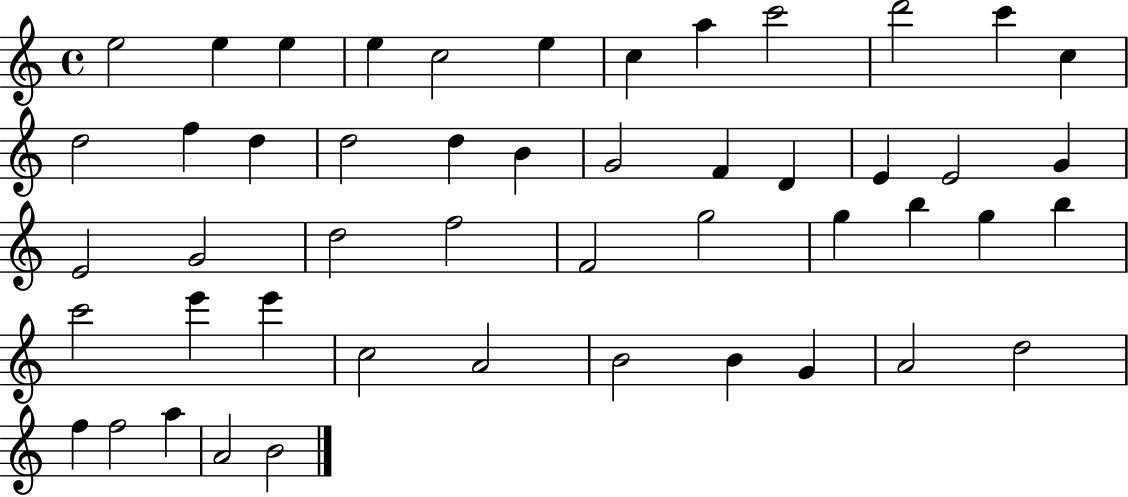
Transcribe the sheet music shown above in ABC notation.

X:1
T:
M:C
L:1/8
K:C
e4 e2 e2 | e2 c4 e2 | c2 a2 c'4 | d'4 c'2 c2 |
d4 f2 d2 | d4 d2 B2 | G4 F2 D2 | E2 E4 G2 |
E4 G4 | d4 f4 | F4 g4 | g2 b2 g2 b2 |
c'4 e'2 e'2 | c4 A4 | B4 B2 G2 | A4 d4 |
f2 f4 a2 | A4 B4 |]